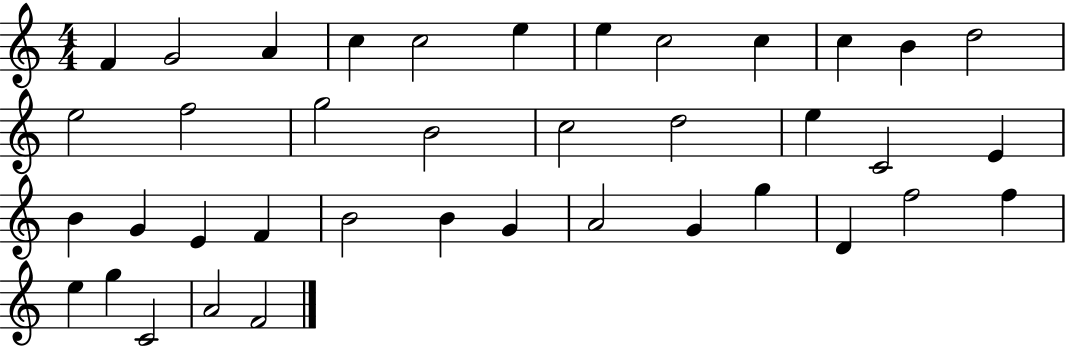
F4/q G4/h A4/q C5/q C5/h E5/q E5/q C5/h C5/q C5/q B4/q D5/h E5/h F5/h G5/h B4/h C5/h D5/h E5/q C4/h E4/q B4/q G4/q E4/q F4/q B4/h B4/q G4/q A4/h G4/q G5/q D4/q F5/h F5/q E5/q G5/q C4/h A4/h F4/h